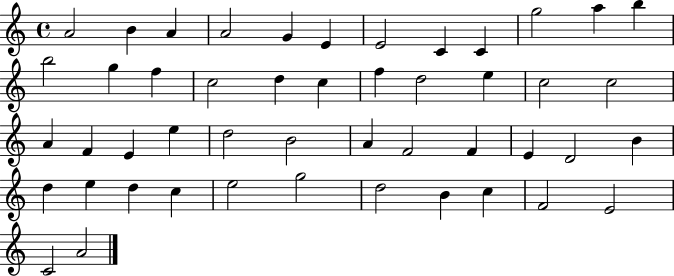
A4/h B4/q A4/q A4/h G4/q E4/q E4/h C4/q C4/q G5/h A5/q B5/q B5/h G5/q F5/q C5/h D5/q C5/q F5/q D5/h E5/q C5/h C5/h A4/q F4/q E4/q E5/q D5/h B4/h A4/q F4/h F4/q E4/q D4/h B4/q D5/q E5/q D5/q C5/q E5/h G5/h D5/h B4/q C5/q F4/h E4/h C4/h A4/h